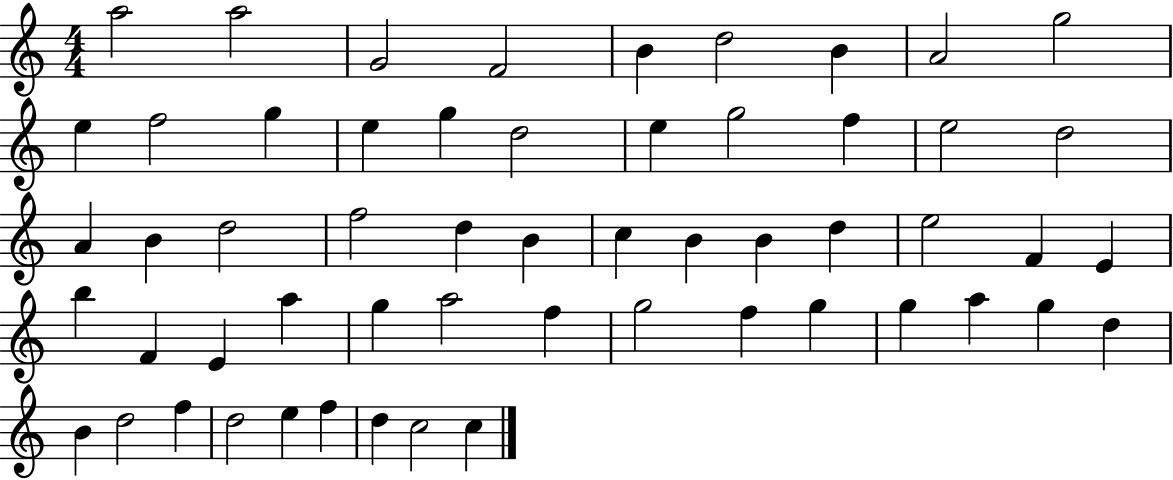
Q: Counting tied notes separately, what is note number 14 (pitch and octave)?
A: G5